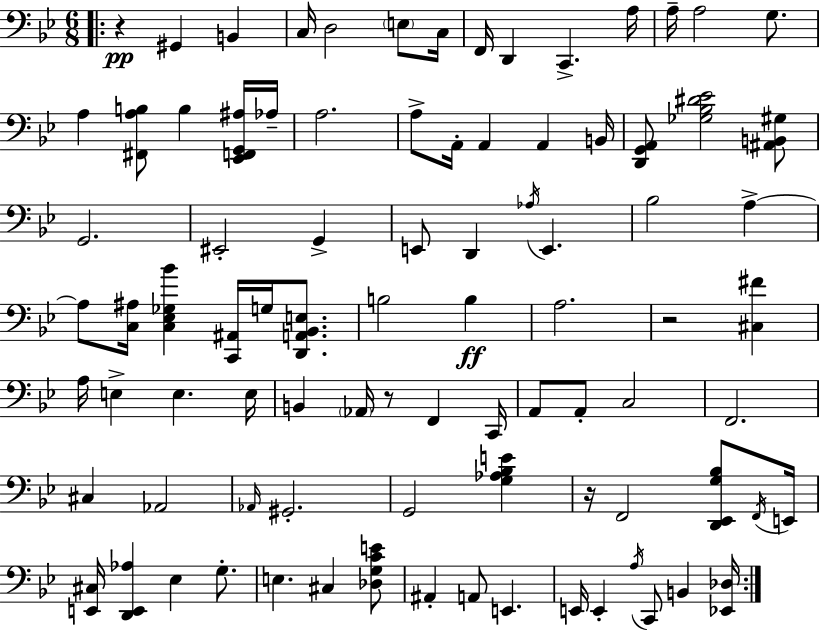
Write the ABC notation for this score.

X:1
T:
M:6/8
L:1/8
K:Bb clef=bass
|: !pp!z2 ^G,,2 =B,,2 | C,/2 D,4 =E, C,/2 | F,,/2 D,,2 !accent!C,,3 A,/2 | !tenuto!A,/2 A,4 G,3/2 |
A,2 [^F,,A,=B,] =B,2 [E,,=F,,G,,^A,]/2 !tenuto!_A,/2 | A,6 | !accent!A, .A,,/2 A,,2 A,,2 =B,,/2 | [D,,G,,A,,] [_G,B,^DE]4 [^A,,=B,,^G,] |
G,,6 | .^E,,4 !accent!G,,2 | =E,, D,,2 {/_A,/2} =E,,3 | B,4 !accent!A,2- |
A, [C,^A,]/2 [C,E,_G,B]2 [C,,^A,,]/2 =G,/2 [D,,=A,,B,,=E,]3/2 | =B,4 !ff!=B,2 | A,6 | z4 [^C,^F]2 |
A,/2 !accent!=E,2 =E,3 =E,/2 | =B,,2 _A,,/2 z F,,2 C,,/2 | A,, .A,, C,4 | F,,6 |
^C,2 _A,,4 | {_A,,/2} .^G,,6 | G,,4 [G,_A,B,=E]2 | z/2 F,,4 [D,,E,,G,B,] {/F,,/2} =E,,/2 |
[=E,,^C,]/2 [D,,=E,,_A,]2 _E,2 .G,3/2 | =E,3 ^C,2 [_D,G,=C=E] | .^A,,2 =A,, =E,,3 | =E,,/2 .=E,,2 {/A,/2} C,, =B,,2 [_E,,_D,]/2 :|